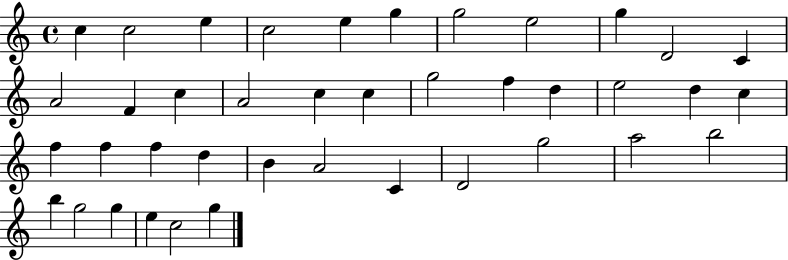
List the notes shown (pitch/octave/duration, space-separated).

C5/q C5/h E5/q C5/h E5/q G5/q G5/h E5/h G5/q D4/h C4/q A4/h F4/q C5/q A4/h C5/q C5/q G5/h F5/q D5/q E5/h D5/q C5/q F5/q F5/q F5/q D5/q B4/q A4/h C4/q D4/h G5/h A5/h B5/h B5/q G5/h G5/q E5/q C5/h G5/q